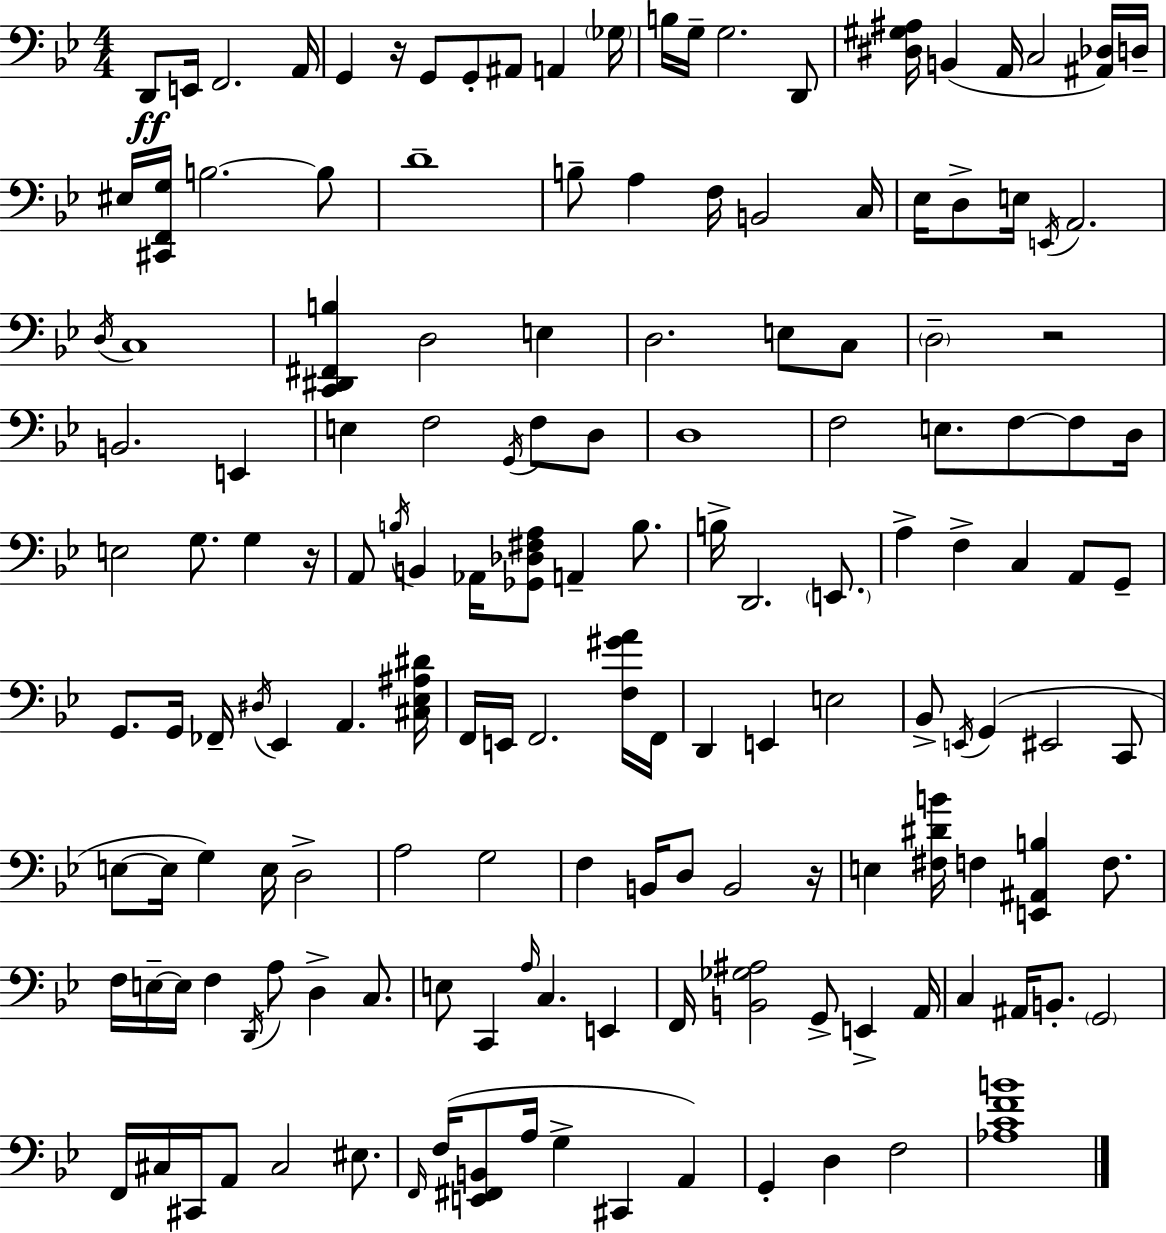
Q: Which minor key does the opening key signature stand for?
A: G minor